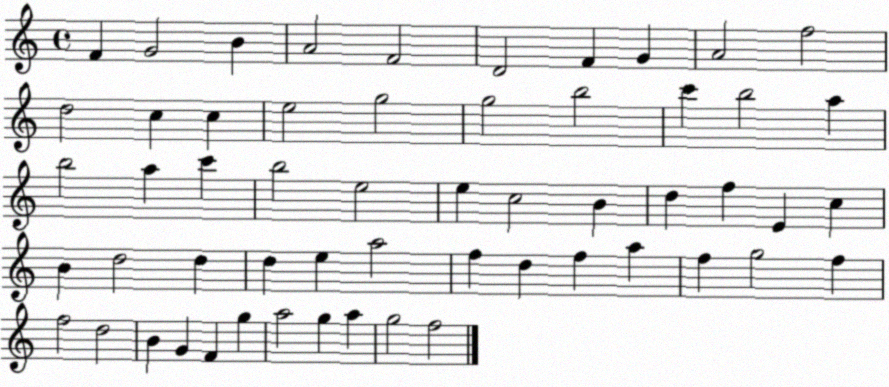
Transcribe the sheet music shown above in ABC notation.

X:1
T:
M:C
L:1/8
K:C
F2 G4 B2 | A4 F4 | D4 F2 G2 | A4 f4 |
d4 c2 c2 | e4 g4 | g4 b4 | c'2 b4 a2 |
b4 a2 c'2 | b4 e4 | e2 c4 B2 | d2 f2 E2 c2 |
B2 d4 d2 | d2 e2 a4 | f2 d2 f2 a2 | f2 g4 f2 |
f4 d4 | B2 G2 F2 g2 | a4 g2 a2 | g4 f4 |]